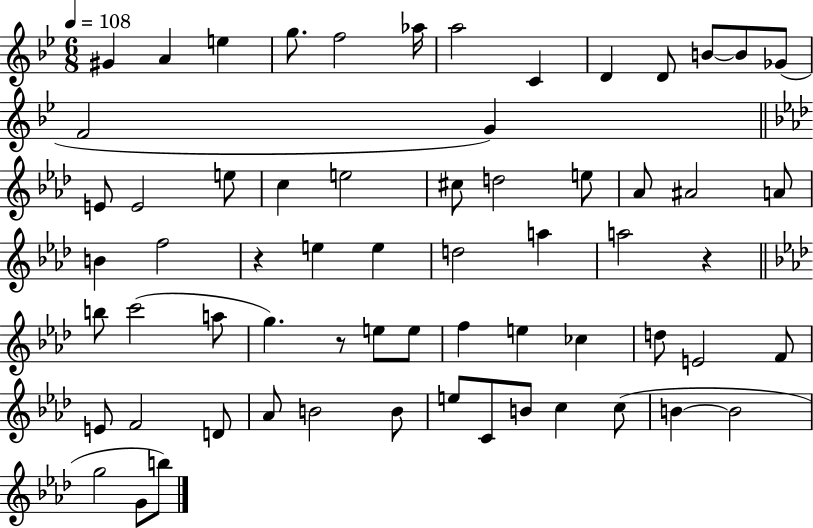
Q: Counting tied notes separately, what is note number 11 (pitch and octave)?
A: B4